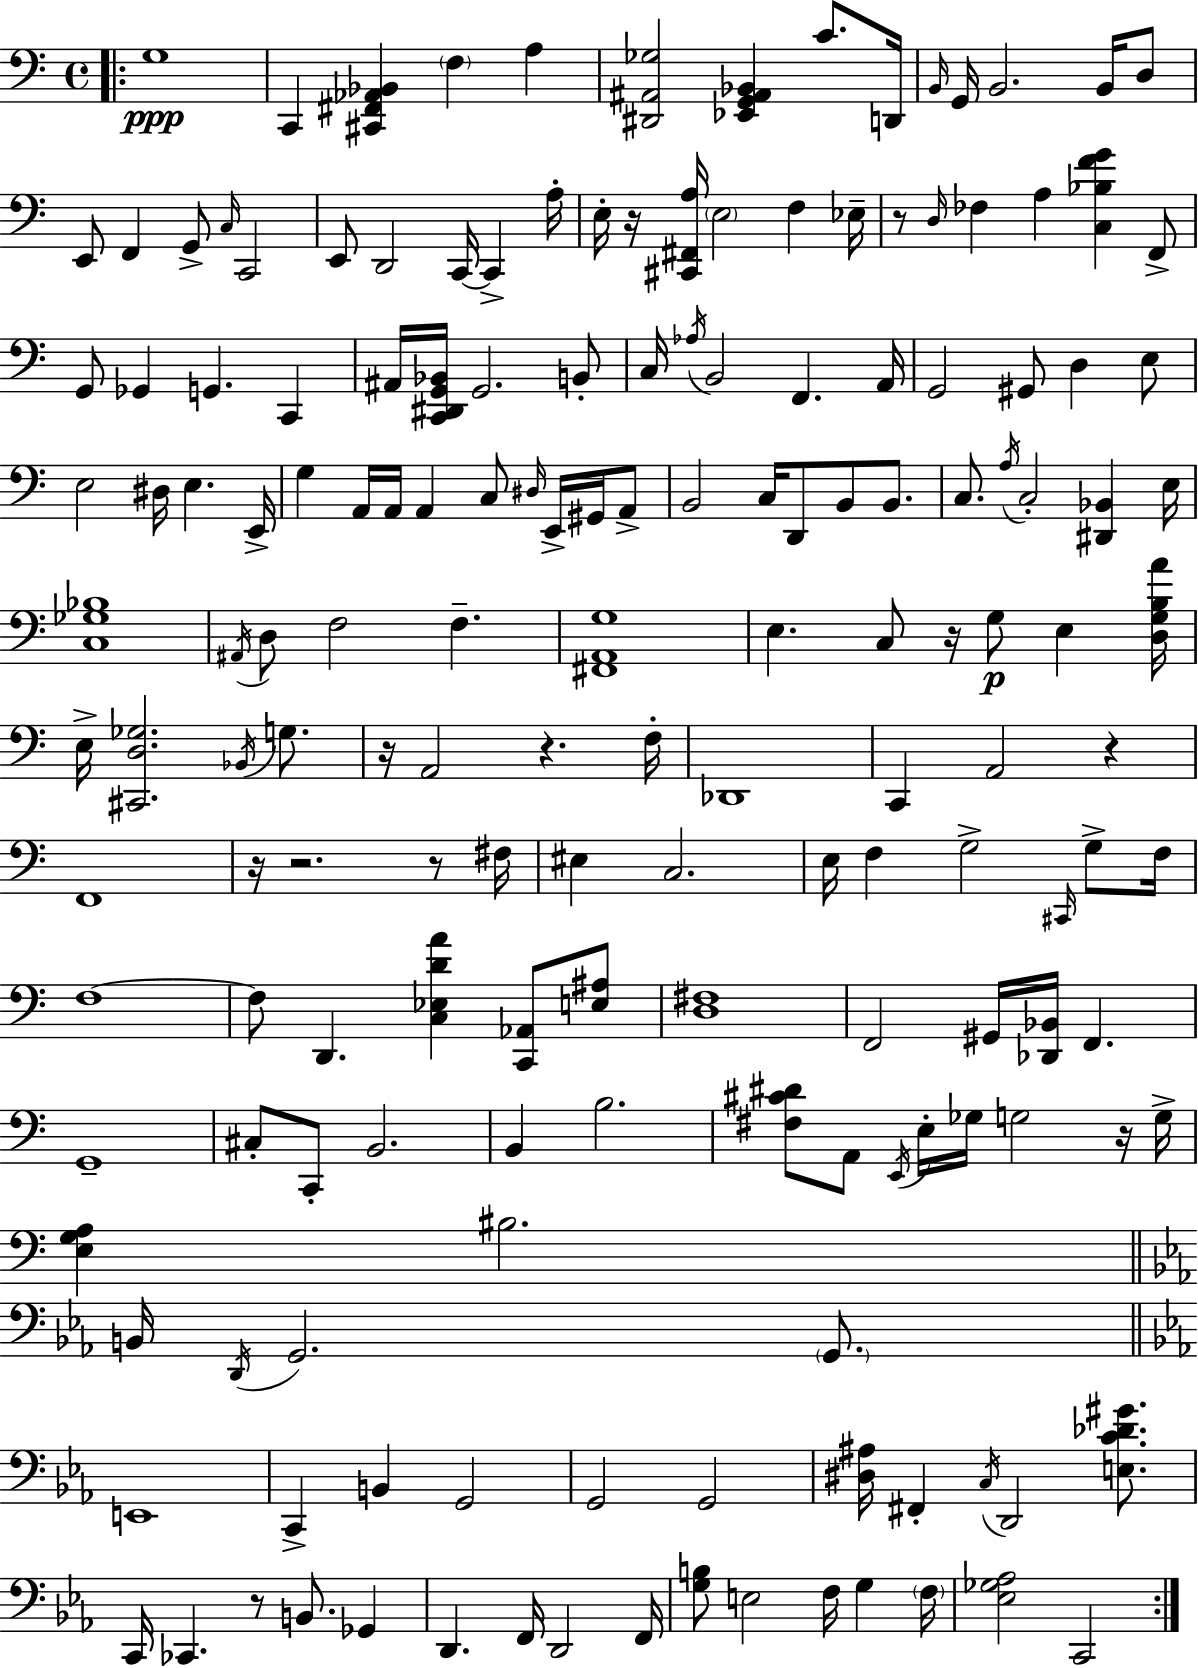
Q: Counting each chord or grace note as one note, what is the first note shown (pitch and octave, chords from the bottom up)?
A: G3